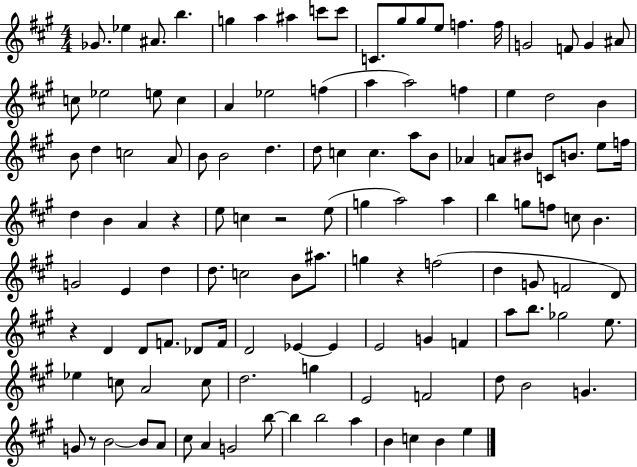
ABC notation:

X:1
T:
M:4/4
L:1/8
K:A
_G3/2 _e2 ^A3/2 b3 | =g2 a2 ^a2 =c' =c' | =C3/2 g g e =f3 =f/2 | =G4 =F =G2 ^A |
=c _e4 =e =c2 | A2 _e4 (=f2 | a2 a4) =f2 | e2 d4 B2 |
B d2 =c4 A | B B4 d3 | d =c2 =c3 a B | _A2 =A ^B =C =B3/2 e =f/2 |
d2 B2 A2 z2 | e =c2 z4 (e | =g2 a4) a2 | b2 =g =f =c B3 |
=G4 E2 d2 | d3/2 =c4 B ^a3/2 | =g2 z2 (=f4 | d2 =G =F4 D) |
z2 D2 D =F3/2 _D =F/2 | D4 _E2- _E2 | E4 =G2 =F2 | a b3/2 _g4 e3/2 |
_e2 =c A4 =c | d6 =g2 | E4 =F4 | d B4 =G3 |
=G z B4- B A | c A2 =G4 b- | b2 b4 a2 | B2 =c2 B2 e2 |]